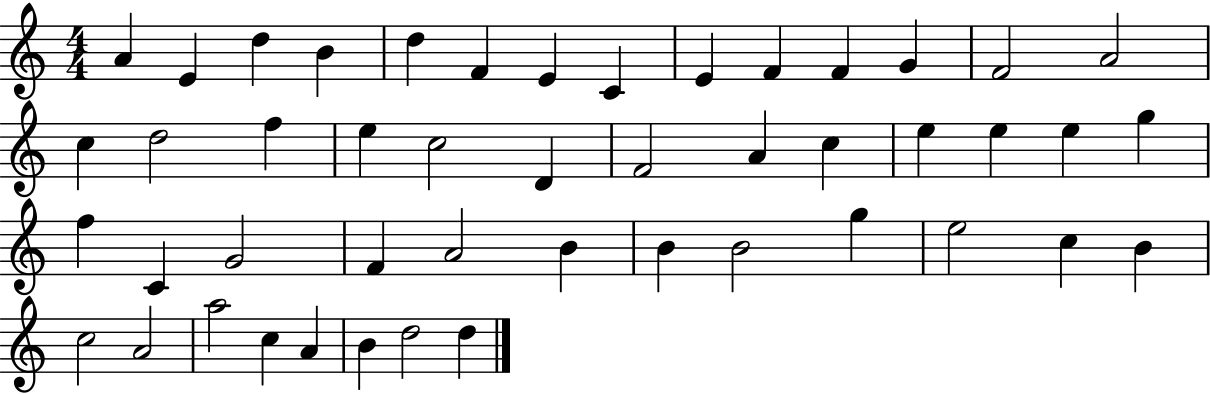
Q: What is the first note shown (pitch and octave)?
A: A4